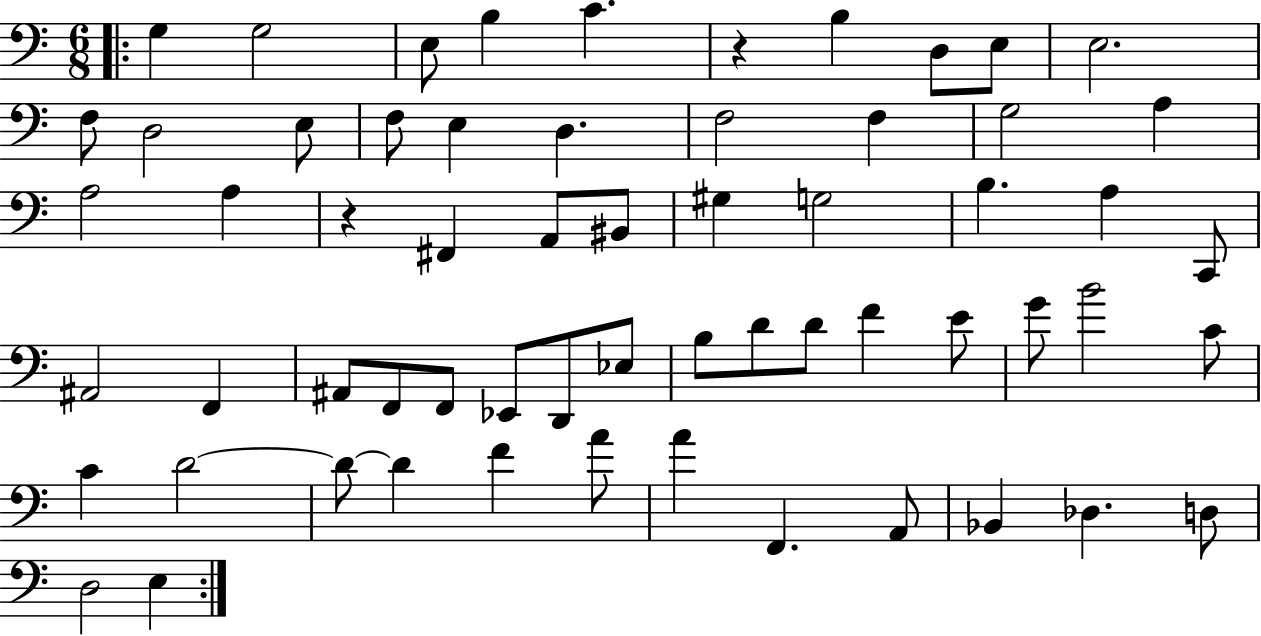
G3/q G3/h E3/e B3/q C4/q. R/q B3/q D3/e E3/e E3/h. F3/e D3/h E3/e F3/e E3/q D3/q. F3/h F3/q G3/h A3/q A3/h A3/q R/q F#2/q A2/e B#2/e G#3/q G3/h B3/q. A3/q C2/e A#2/h F2/q A#2/e F2/e F2/e Eb2/e D2/e Eb3/e B3/e D4/e D4/e F4/q E4/e G4/e B4/h C4/e C4/q D4/h D4/e D4/q F4/q A4/e A4/q F2/q. A2/e Bb2/q Db3/q. D3/e D3/h E3/q